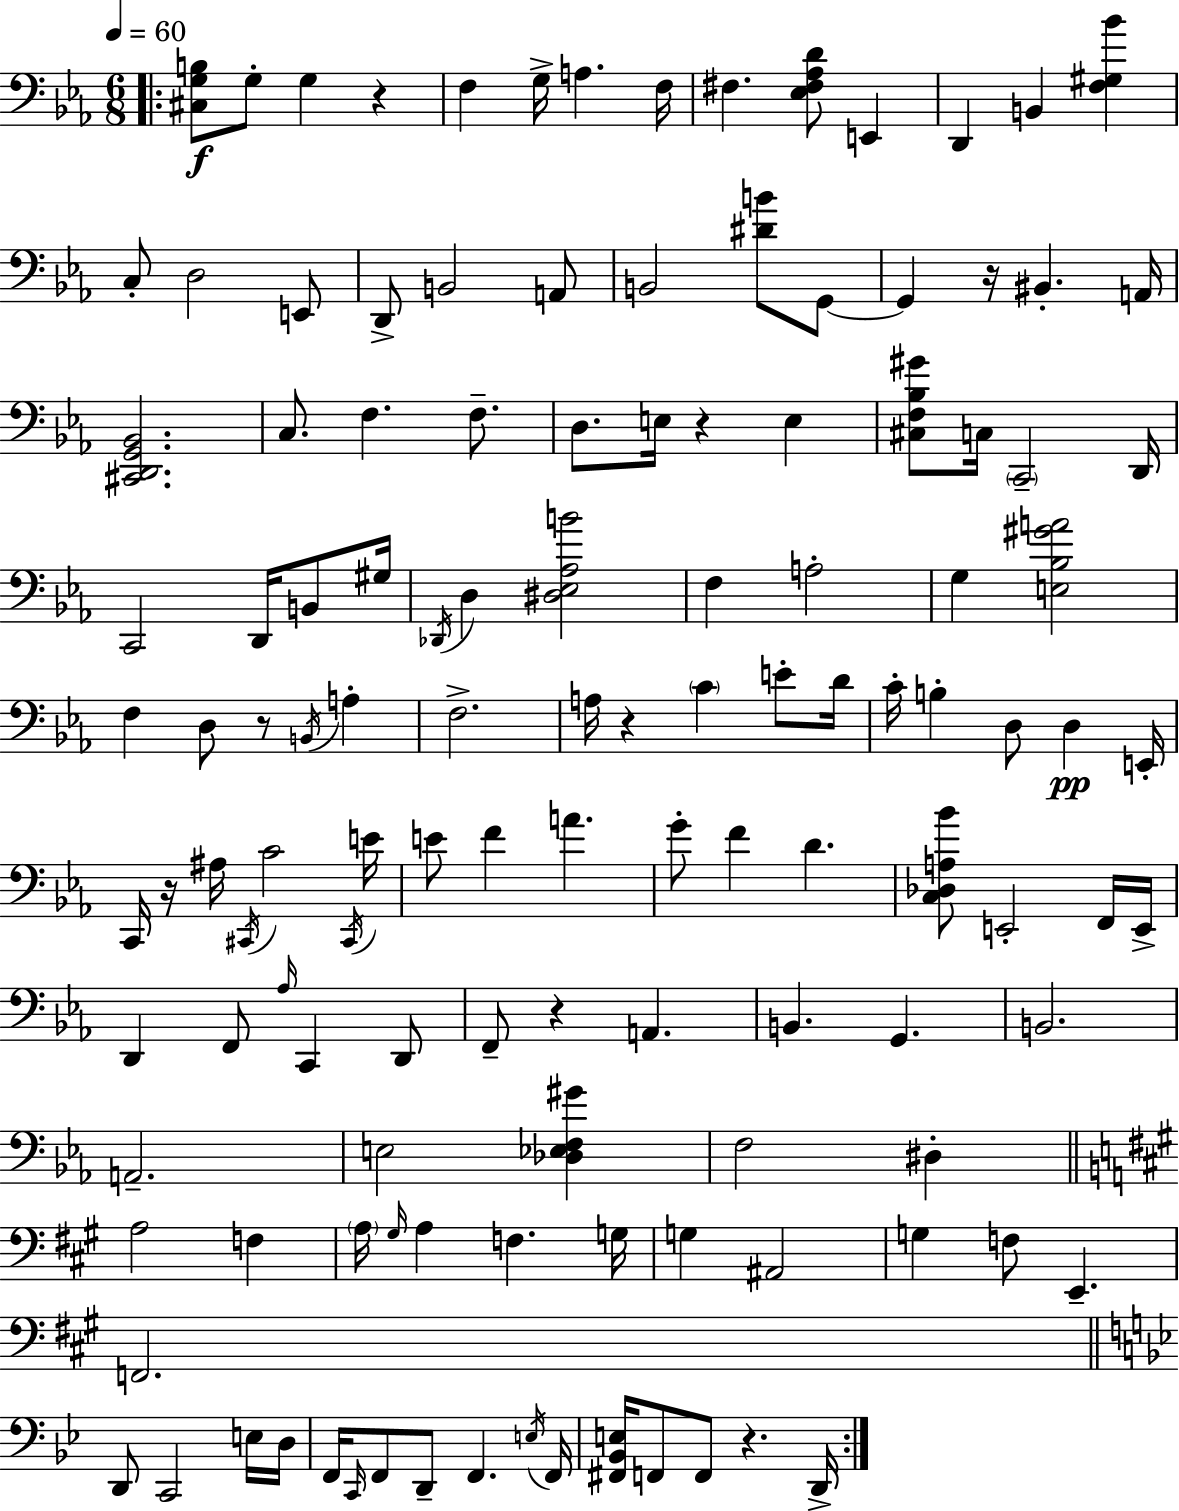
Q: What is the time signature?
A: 6/8